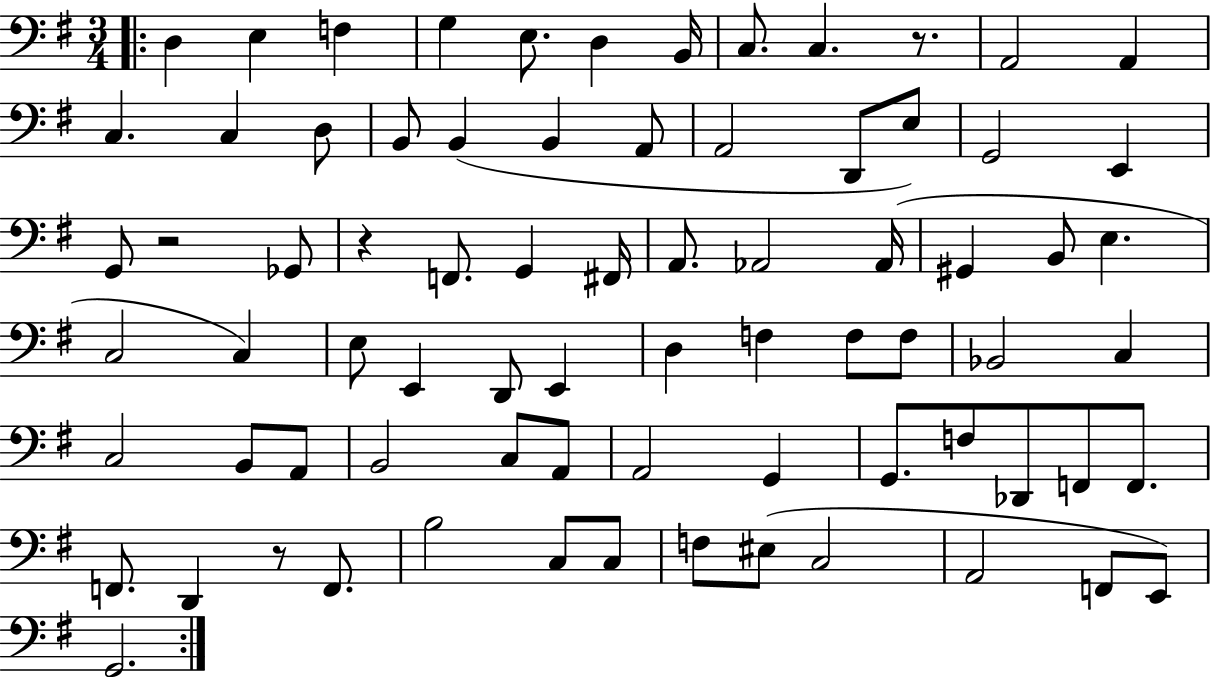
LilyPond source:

{
  \clef bass
  \numericTimeSignature
  \time 3/4
  \key g \major
  \repeat volta 2 { \bar ".|:" d4 e4 f4 | g4 e8. d4 b,16 | c8. c4. r8. | a,2 a,4 | \break c4. c4 d8 | b,8 b,4( b,4 a,8 | a,2 d,8 e8) | g,2 e,4 | \break g,8 r2 ges,8 | r4 f,8. g,4 fis,16 | a,8. aes,2 aes,16( | gis,4 b,8 e4. | \break c2 c4) | e8 e,4 d,8 e,4 | d4 f4 f8 f8 | bes,2 c4 | \break c2 b,8 a,8 | b,2 c8 a,8 | a,2 g,4 | g,8. f8 des,8 f,8 f,8. | \break f,8. d,4 r8 f,8. | b2 c8 c8 | f8 eis8( c2 | a,2 f,8 e,8) | \break g,2. | }
}